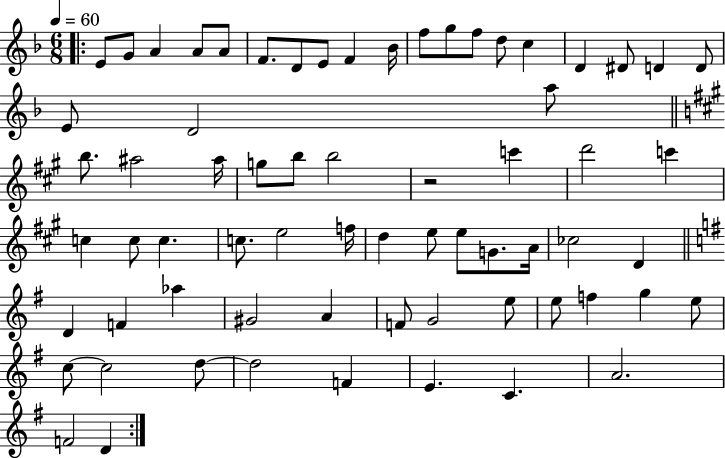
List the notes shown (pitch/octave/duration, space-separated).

E4/e G4/e A4/q A4/e A4/e F4/e. D4/e E4/e F4/q Bb4/s F5/e G5/e F5/e D5/e C5/q D4/q D#4/e D4/q D4/e E4/e D4/h A5/e B5/e. A#5/h A#5/s G5/e B5/e B5/h R/h C6/q D6/h C6/q C5/q C5/e C5/q. C5/e. E5/h F5/s D5/q E5/e E5/e G4/e. A4/s Cb5/h D4/q D4/q F4/q Ab5/q G#4/h A4/q F4/e G4/h E5/e E5/e F5/q G5/q E5/e C5/e C5/h D5/e D5/h F4/q E4/q. C4/q. A4/h. F4/h D4/q